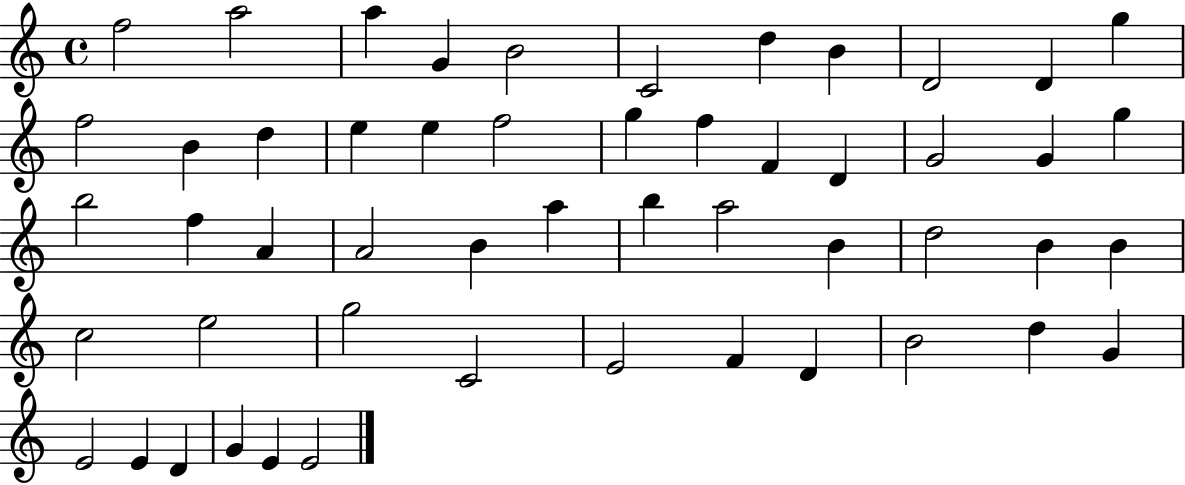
F5/h A5/h A5/q G4/q B4/h C4/h D5/q B4/q D4/h D4/q G5/q F5/h B4/q D5/q E5/q E5/q F5/h G5/q F5/q F4/q D4/q G4/h G4/q G5/q B5/h F5/q A4/q A4/h B4/q A5/q B5/q A5/h B4/q D5/h B4/q B4/q C5/h E5/h G5/h C4/h E4/h F4/q D4/q B4/h D5/q G4/q E4/h E4/q D4/q G4/q E4/q E4/h